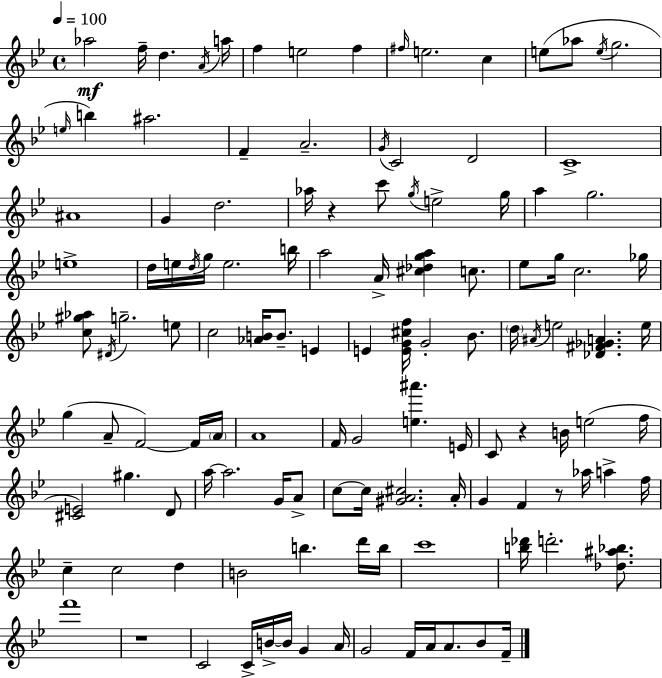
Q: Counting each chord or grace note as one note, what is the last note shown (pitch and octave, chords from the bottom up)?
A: F4